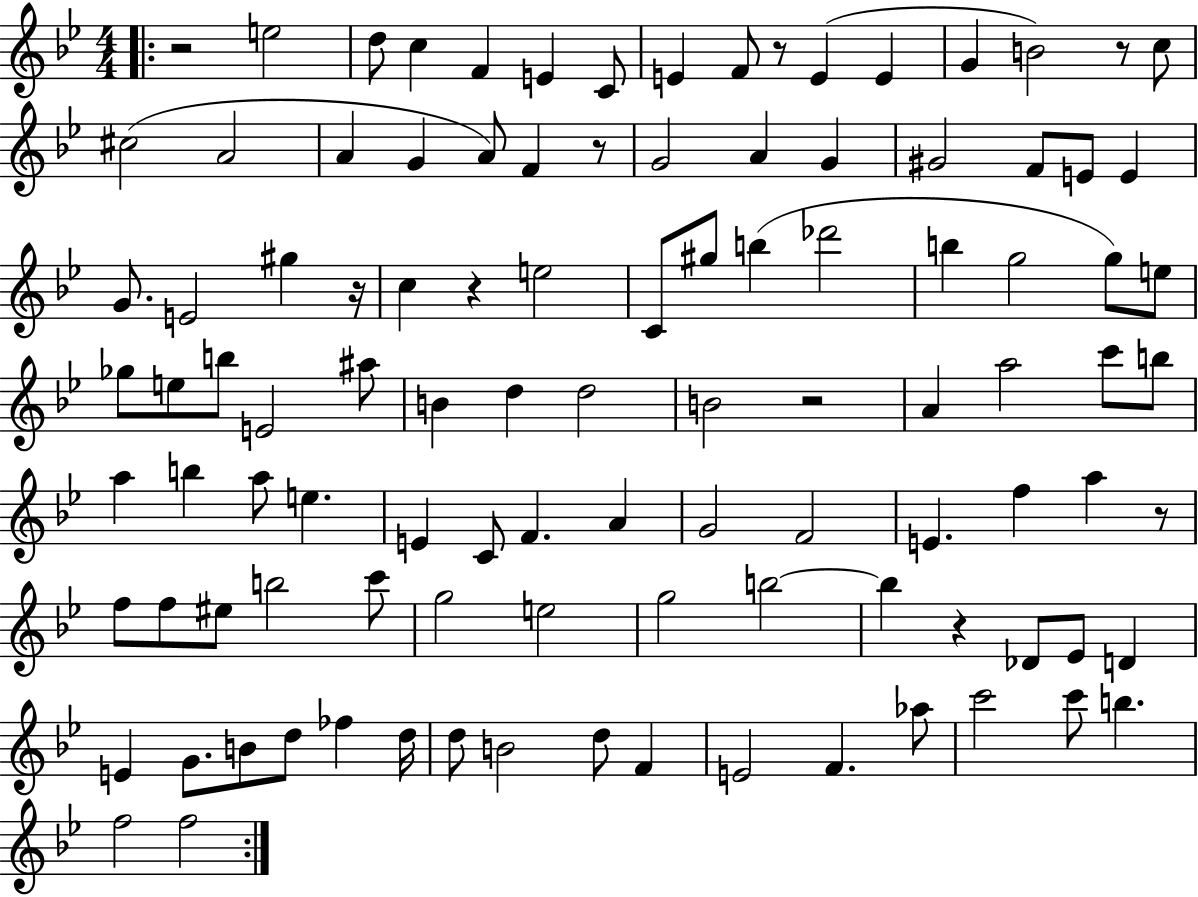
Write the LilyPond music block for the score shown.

{
  \clef treble
  \numericTimeSignature
  \time 4/4
  \key bes \major
  \repeat volta 2 { \bar ".|:" r2 e''2 | d''8 c''4 f'4 e'4 c'8 | e'4 f'8 r8 e'4( e'4 | g'4 b'2) r8 c''8 | \break cis''2( a'2 | a'4 g'4 a'8) f'4 r8 | g'2 a'4 g'4 | gis'2 f'8 e'8 e'4 | \break g'8. e'2 gis''4 r16 | c''4 r4 e''2 | c'8 gis''8 b''4( des'''2 | b''4 g''2 g''8) e''8 | \break ges''8 e''8 b''8 e'2 ais''8 | b'4 d''4 d''2 | b'2 r2 | a'4 a''2 c'''8 b''8 | \break a''4 b''4 a''8 e''4. | e'4 c'8 f'4. a'4 | g'2 f'2 | e'4. f''4 a''4 r8 | \break f''8 f''8 eis''8 b''2 c'''8 | g''2 e''2 | g''2 b''2~ | b''4 r4 des'8 ees'8 d'4 | \break e'4 g'8. b'8 d''8 fes''4 d''16 | d''8 b'2 d''8 f'4 | e'2 f'4. aes''8 | c'''2 c'''8 b''4. | \break f''2 f''2 | }
}